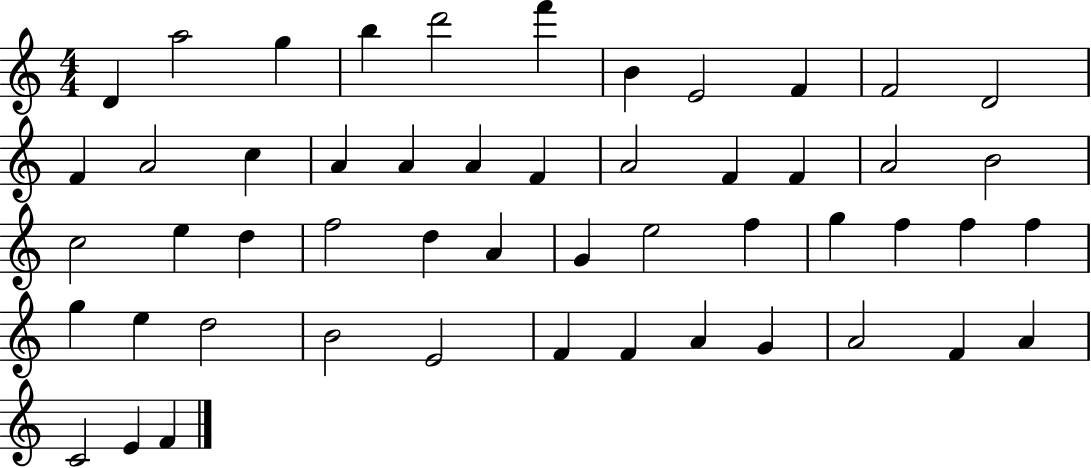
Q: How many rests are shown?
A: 0